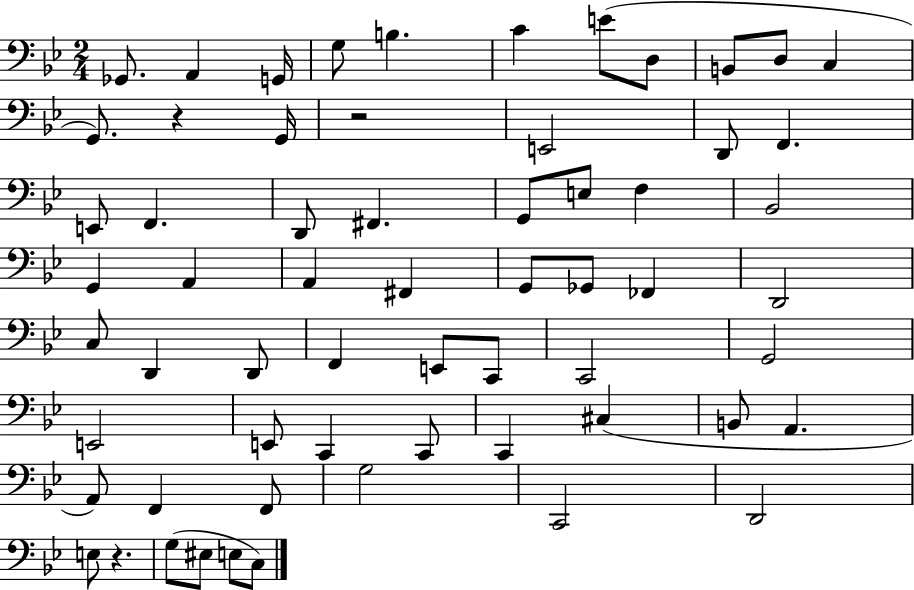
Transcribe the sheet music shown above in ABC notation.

X:1
T:
M:2/4
L:1/8
K:Bb clef=bass
_G,,3/2 A,,2 =G,,/2 | G, =B,3 | C2 (=E D, | =B,, D, C,2 |
G,,3/2) z2 G,,/2 | z4 | =E,,4 | D,, F,,3 |
=E,, F,,3 | D,, ^F,,3 | G,, =E, F,2 | B,,4 |
G,,2 A,,2 | A,,2 ^F,,2 | G,, _G,, _F,,2 | D,,4 |
C, D,,2 D,, | F,,2 =E,, C,, | C,,4 | G,,4 |
=E,,4 | =E,, C,,2 C,, | C,,2 (^C,2 | =B,, A,,3 |
A,,) F,,2 F,, | G,4 | C,,4 | D,,4 |
=E, z3 | (G, ^E, =E, C,) |]